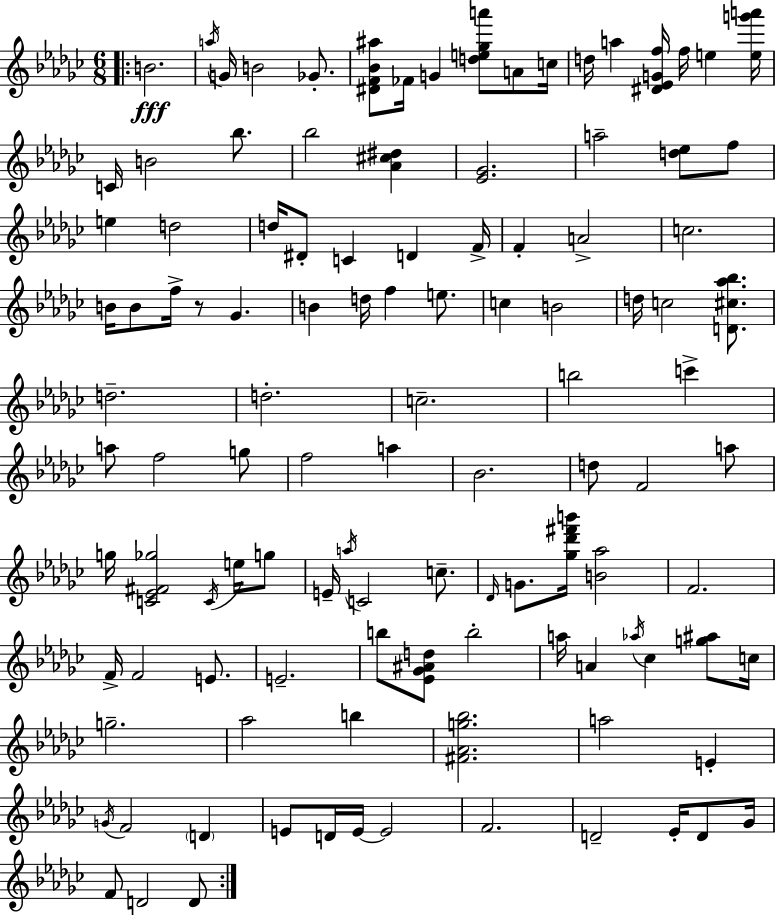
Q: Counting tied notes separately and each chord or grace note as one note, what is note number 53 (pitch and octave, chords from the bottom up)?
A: B5